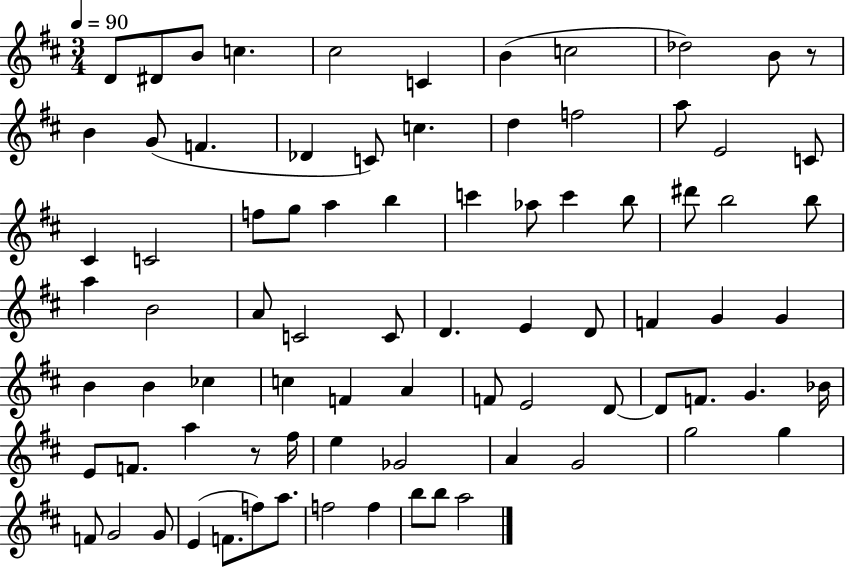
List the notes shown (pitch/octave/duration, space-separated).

D4/e D#4/e B4/e C5/q. C#5/h C4/q B4/q C5/h Db5/h B4/e R/e B4/q G4/e F4/q. Db4/q C4/e C5/q. D5/q F5/h A5/e E4/h C4/e C#4/q C4/h F5/e G5/e A5/q B5/q C6/q Ab5/e C6/q B5/e D#6/e B5/h B5/e A5/q B4/h A4/e C4/h C4/e D4/q. E4/q D4/e F4/q G4/q G4/q B4/q B4/q Cb5/q C5/q F4/q A4/q F4/e E4/h D4/e D4/e F4/e. G4/q. Bb4/s E4/e F4/e. A5/q R/e F#5/s E5/q Gb4/h A4/q G4/h G5/h G5/q F4/e G4/h G4/e E4/q F4/e. F5/e A5/e. F5/h F5/q B5/e B5/e A5/h